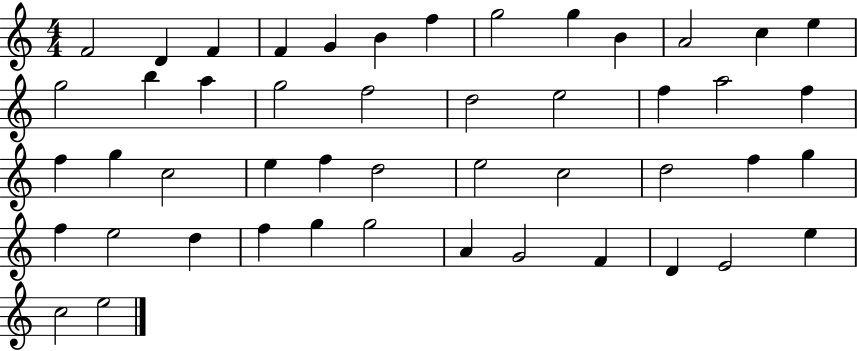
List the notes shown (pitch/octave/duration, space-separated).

F4/h D4/q F4/q F4/q G4/q B4/q F5/q G5/h G5/q B4/q A4/h C5/q E5/q G5/h B5/q A5/q G5/h F5/h D5/h E5/h F5/q A5/h F5/q F5/q G5/q C5/h E5/q F5/q D5/h E5/h C5/h D5/h F5/q G5/q F5/q E5/h D5/q F5/q G5/q G5/h A4/q G4/h F4/q D4/q E4/h E5/q C5/h E5/h